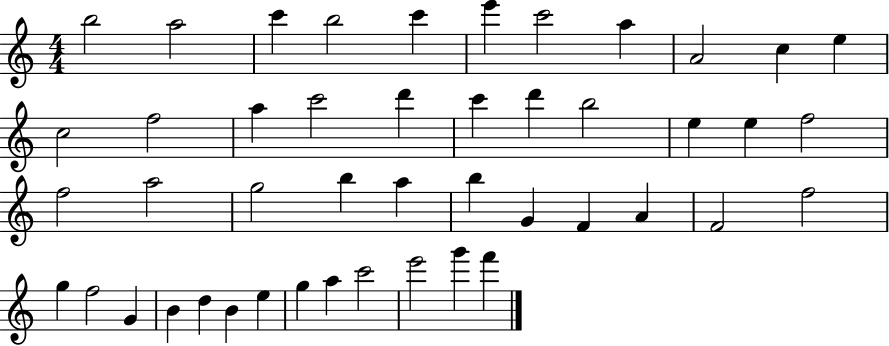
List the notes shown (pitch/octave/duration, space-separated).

B5/h A5/h C6/q B5/h C6/q E6/q C6/h A5/q A4/h C5/q E5/q C5/h F5/h A5/q C6/h D6/q C6/q D6/q B5/h E5/q E5/q F5/h F5/h A5/h G5/h B5/q A5/q B5/q G4/q F4/q A4/q F4/h F5/h G5/q F5/h G4/q B4/q D5/q B4/q E5/q G5/q A5/q C6/h E6/h G6/q F6/q